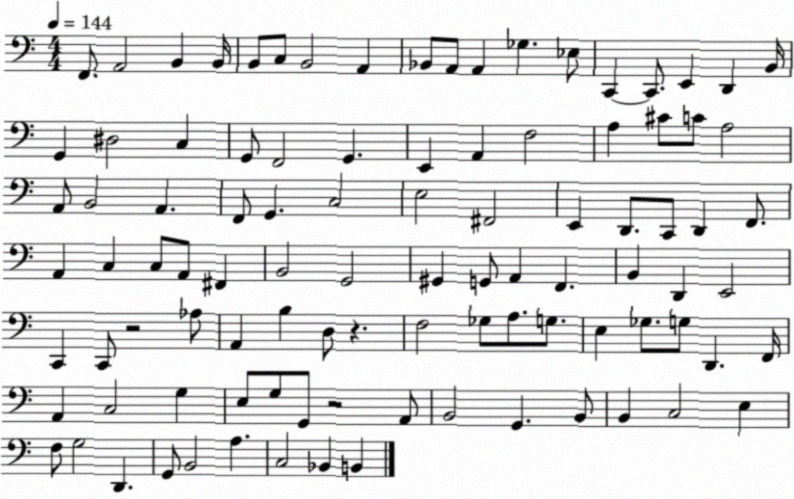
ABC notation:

X:1
T:
M:4/4
L:1/8
Q:1/4=144
K:C clef=bass
F,,3/2 A,,4 B,,2 B,,/2 | B,, C, B,,4 A,,2 | _B,, A,, A,,2 _G,3 _E, | C,,2- C,,3/2 E,,2 D,,2 B,,/2 |
G,,2 ^D,4 C,2 | G,, F,,4 G,,3 | E,,2 A,,2 F,4 | A,2 ^C =C A,4 |
A,, B,,4 A,,3 | F,, G,,3 C,4 | E,4 ^F,,4 | E,,2 D,,3/2 C,, D,,2 F,,3/2 |
A,,2 C,2 C, A,, ^F,,2 | B,,4 G,,4 | ^G,,2 =G,, A,,2 F,,3 | B,,2 D,,2 E,,4 |
C,,2 C,, z4 _A, | A,,2 B,2 D, z3 | F,4 _G, A,3/2 =G,3/2 | E,2 _G,3/2 =G, D,,3 F,,/2 |
A,,2 C,4 G,2 | E, G, G,, z4 A,, | B,,4 G,,3 B,, | B,,2 C,4 E,2 |
F, G,4 D,,3 | G,, B,,4 A,3 | C,4 _B,,2 =B,,2 |]